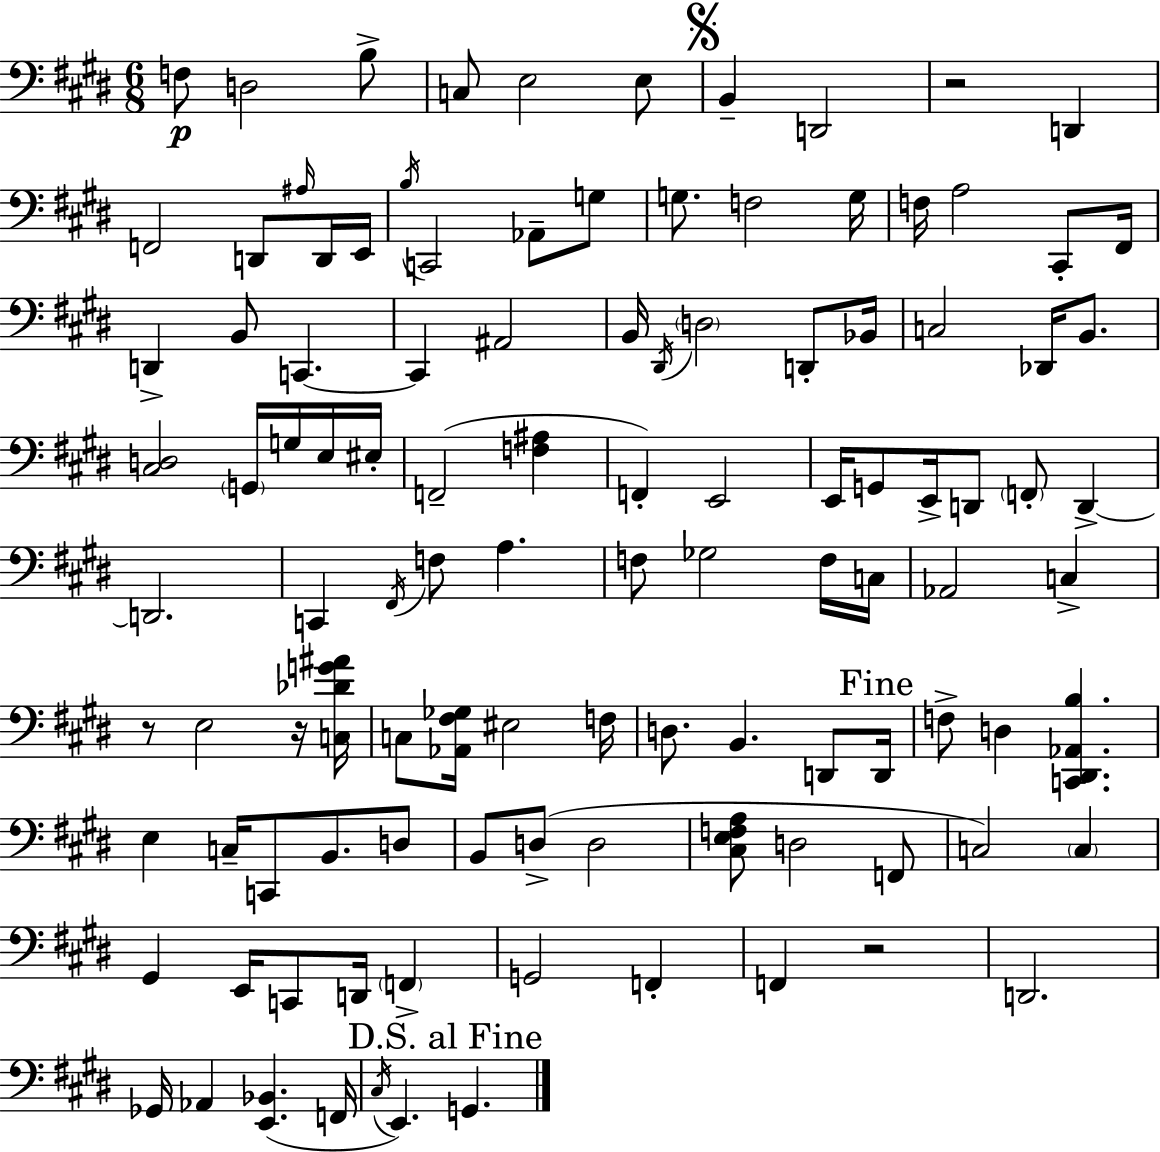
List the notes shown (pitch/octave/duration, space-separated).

F3/e D3/h B3/e C3/e E3/h E3/e B2/q D2/h R/h D2/q F2/h D2/e {A#3/s} D2/s E2/s {B3/s} C2/h Ab2/e G3/e G3/e. F3/h G3/s F3/s A3/h C#2/e F#2/s D2/q B2/e C2/q. C2/q A#2/h B2/s {D#2/s} D3/h D2/e Bb2/s C3/h Db2/s B2/e. [C#3,D3]/h G2/s G3/s E3/s E#3/s F2/h [F3,A#3]/q F2/q E2/h E2/s G2/e E2/s D2/e F2/e D2/q D2/h. C2/q {F#2/s} F3/e A3/q. F3/e Gb3/h F3/s C3/s Ab2/h C3/q R/e E3/h R/s [C3,Db4,G4,A#4]/s C3/e [Ab2,F#3,Gb3]/s E#3/h F3/s D3/e. B2/q. D2/e D2/s F3/e D3/q [C2,D#2,Ab2,B3]/q. E3/q C3/s C2/e B2/e. D3/e B2/e D3/e D3/h [C#3,E3,F3,A3]/e D3/h F2/e C3/h C3/q G#2/q E2/s C2/e D2/s F2/q G2/h F2/q F2/q R/h D2/h. Gb2/s Ab2/q [E2,Bb2]/q. F2/s {C#3/s} E2/q. G2/q.